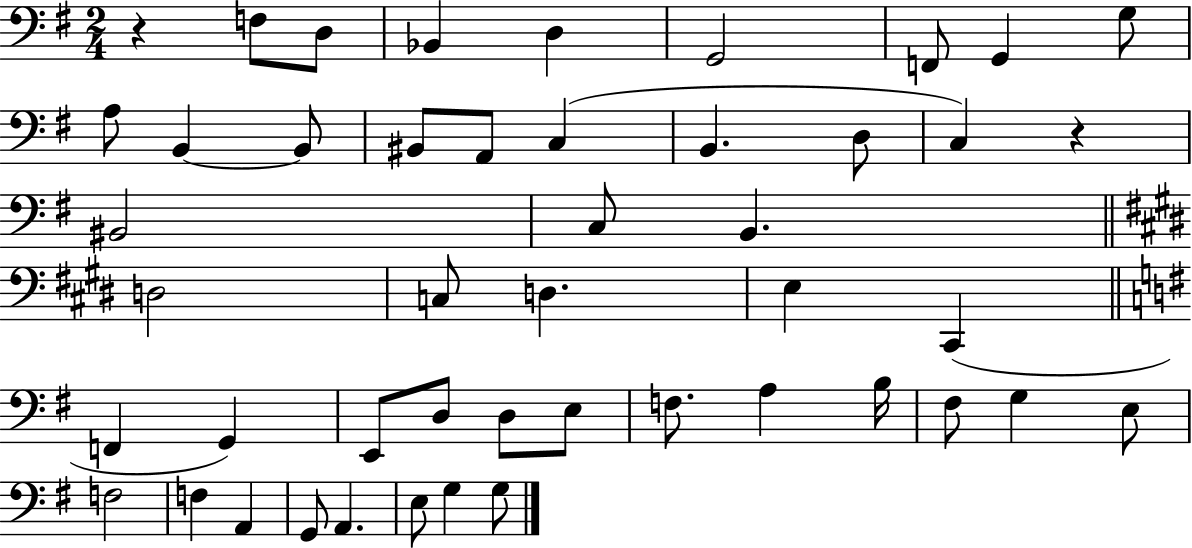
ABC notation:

X:1
T:
M:2/4
L:1/8
K:G clef=bass
z2 =F, D, | _B,,2 D,2 | G,,4 | =F,, G,,2 G, |
A, B,,2- B,, | ^B,, A,, (C,2 | B,,3 D, | C,2) z2 |
^B,,4 | C, B,,3 ||
K:E clef=bass
=D,4 | =C, =D,3 | E,2 (C,,2 ||
K:Em clef=bass
=F,,2 G,,2) | E,, D, D, E, | =F,3/2 A,2 B,/2 | F, G,2 E, |
=F,4 | =F,2 A,,2 | G,, A,,3 | E, G,2 G, |]